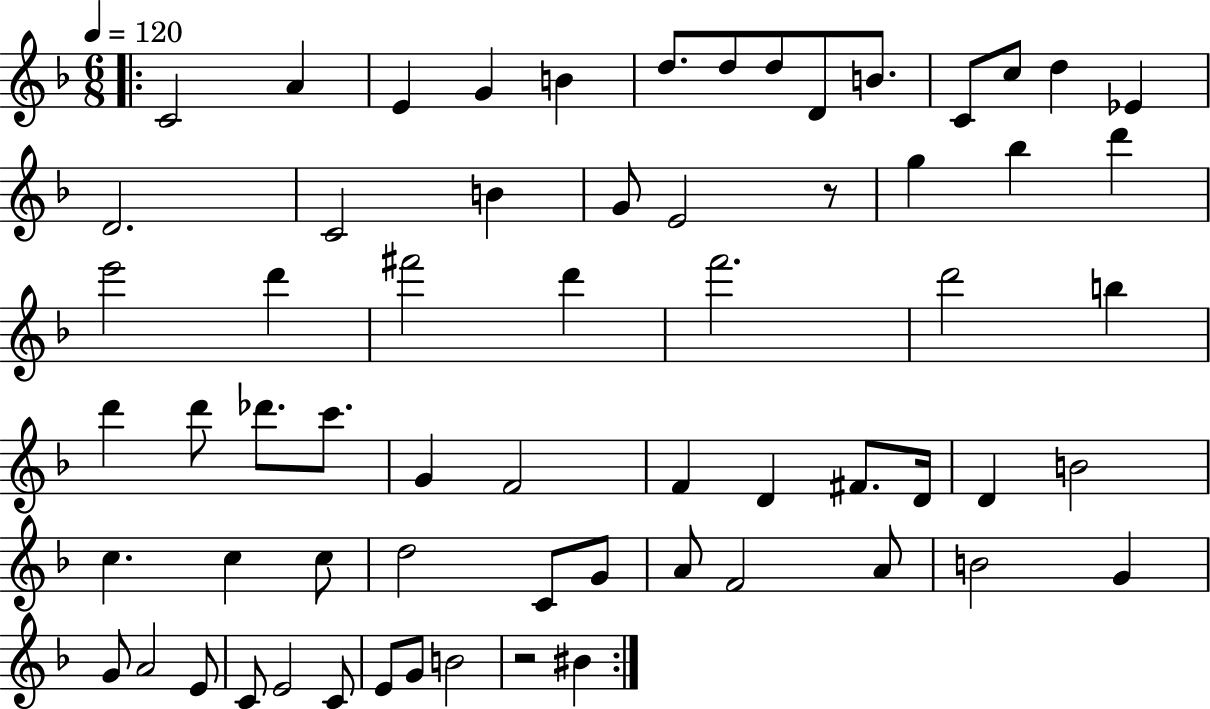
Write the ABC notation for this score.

X:1
T:
M:6/8
L:1/8
Q:1/4=120
K:F
|: C4 A2 | E2 G2 =B2 | d3/2 d d D =B3/2 | C c d2 _E2 |
D6 | C4 =B2 | G E4 z | g2 b2 d'2 |
e'4 d'2 | ^f'4 d'2 | f'6 | d'4 =b2 |
d'2 d' _d'3/2 c'3/2 | G2 F4 | F2 D2 ^F3/2 D/2 | D2 =B4 |
c3 c2 c | d4 C G | A F4 A | =B4 G2 |
G A4 E | C E4 C | E G =B4 | z4 ^B2 :|